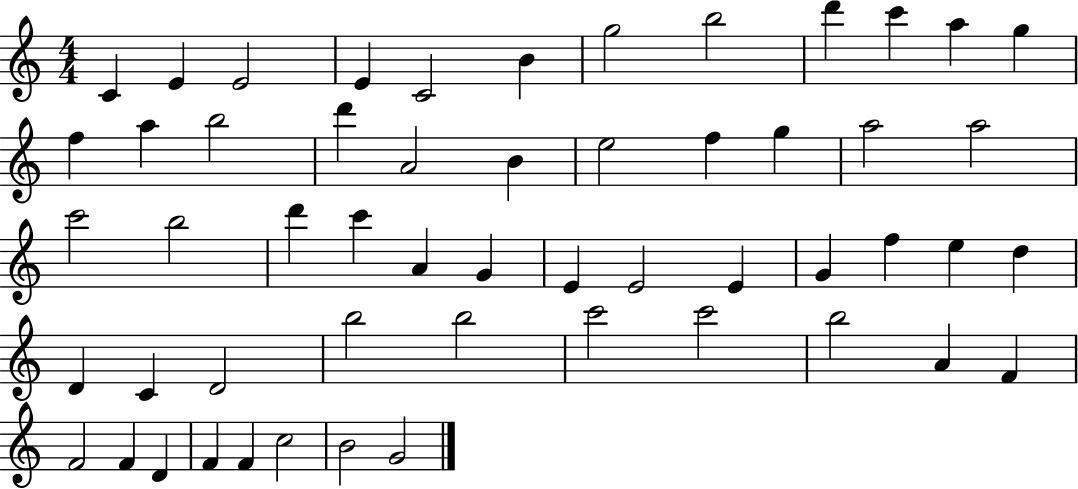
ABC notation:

X:1
T:
M:4/4
L:1/8
K:C
C2 E2 E4 | E2 C4 B2 | g4 b4 | d'2 c'2 a2 g2 |
f2 a2 b4 | d'2 A4 B2 | e4 f2 g2 | a4 a4 |
c'4 b4 | d'2 c'2 A2 G2 | E2 E4 E2 | G2 f2 e2 d2 |
D2 C2 D4 | b4 b4 | c'4 c'4 | b4 A2 F2 |
F4 F2 D2 | F2 F2 c4 | B4 G4 |]